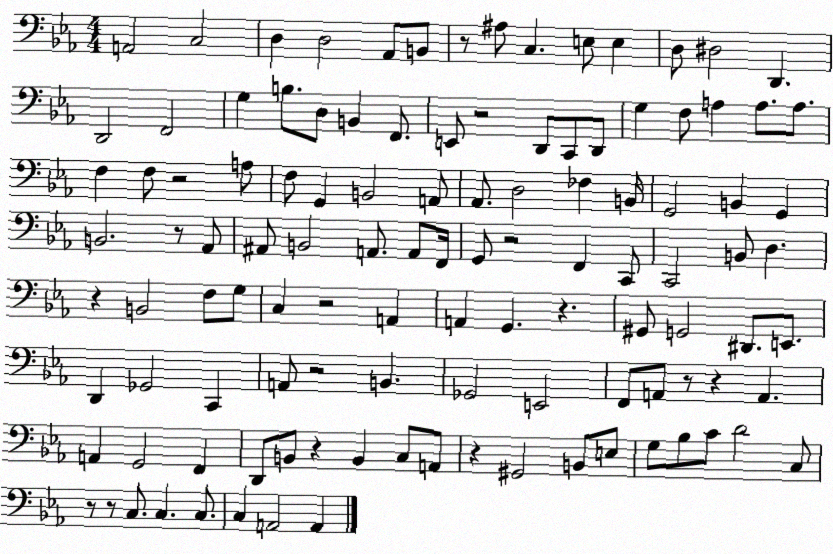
X:1
T:
M:4/4
L:1/8
K:Eb clef=bass
=A,,4 C,4 | D,2 D,4 A,, =B,, | z ^A, C,3 =E, =E,2 | D, ^D,4 =D,,3 |
D,,4 F,,4 | G,2 =B,3/2 D, =B,,2 F,,3/2 | =E,, z4 D,, C,, D,, | G,2 F, =A,2 =A,3/2 =A,3/2 |
F,2 F, z4 =A, | F, G,,2 =B,,4 =A,, | A,,3/2 D,4 _F,2 =B,,/2 | G,,4 =B,,2 G,,2 |
=B,,6 z A,, | ^A,, =B,,4 =A,,3/2 =A,, F,,/2 | G,, z4 F,,2 C,, | C,,4 =B,, D,3 |
z2 =B,,4 F, G, | C,2 z4 =A,,2 | =A,,2 G,,3 z3 | ^G,, =G,,4 ^D,,3/2 =E,,3/2 |
D,,2 _G,,4 C,,2 | =A,, z4 =B,,3 | _G,,4 =E,,4 | F,, =A,, z z2 =A,,3 |
=A,,2 G,,4 F,,2 | D,, =B,, z2 =B,,2 C, =A,, | z2 ^G,,4 =B,, =E, | G, B, C D4 C, |
z z C,3/2 C,3 C,3/2 | C,2 =A,,4 =A,,2 |]